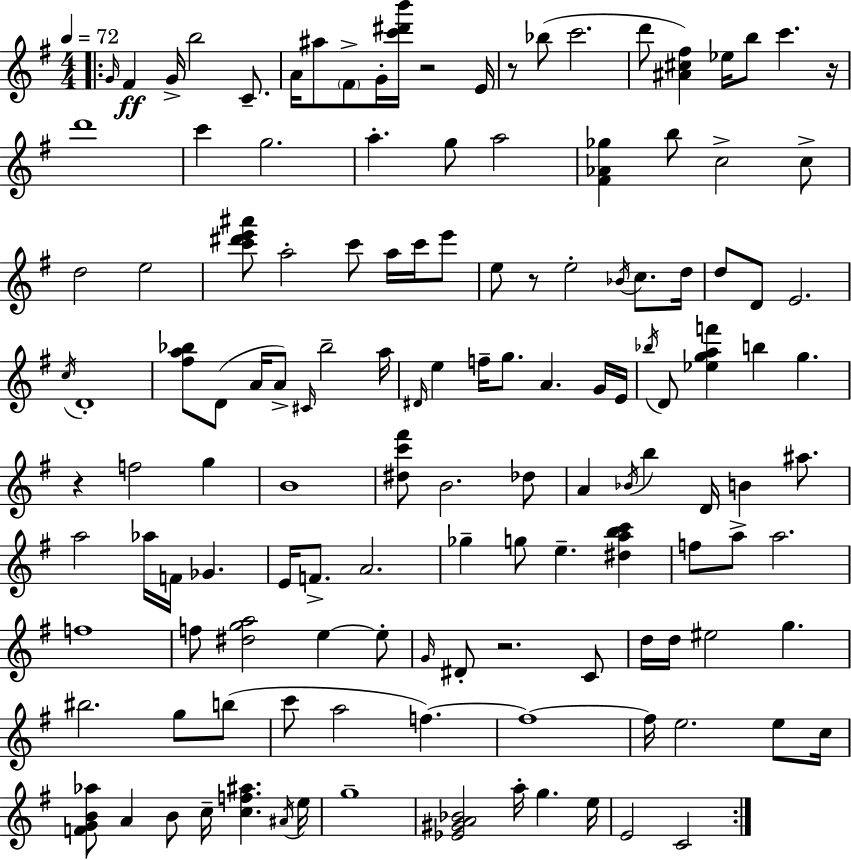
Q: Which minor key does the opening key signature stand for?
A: E minor